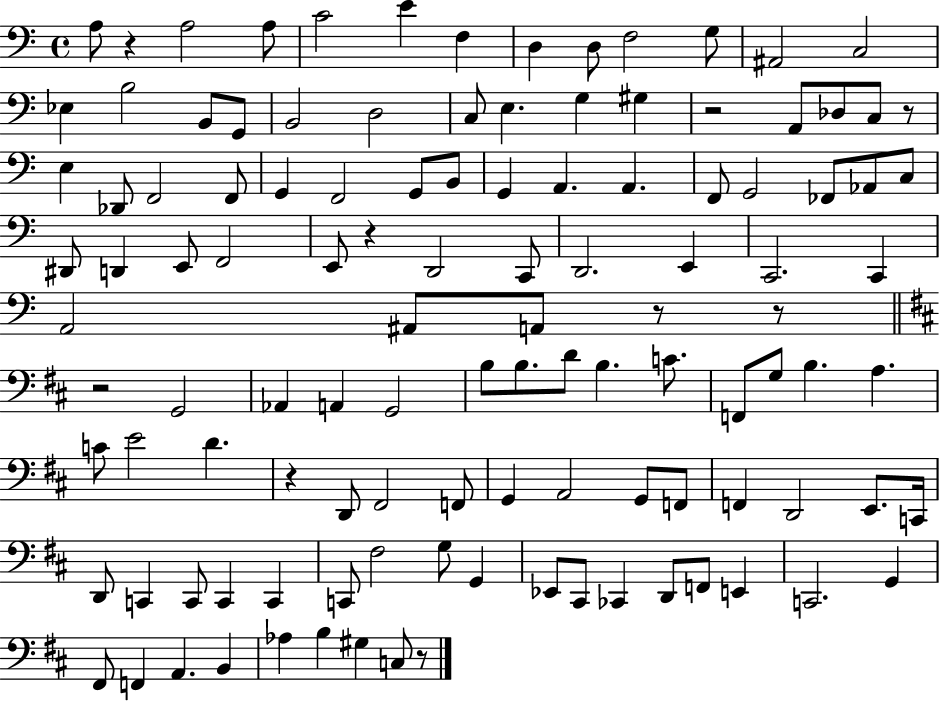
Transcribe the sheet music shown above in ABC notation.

X:1
T:
M:C
L:1/8
K:C clef=bass
A, z2 A,4 A, | C4 E2 F,2 | D,2 D, F,4 G, | ^A,,4 C,4 |
_E,2 B,4 B,, G,, | B,,4 D,4 | C, E,3 G,2 ^G,2 | z4 A,, _D, C, z |
E,2 _D,, F,,4 F,, | G,,2 F,,4 G,, B,, | G,,2 A,,3 A,,3 | F,, G,,4 _F,, _A,, C, |
^D,, =D,,2 E,, F,,4 | E,, z2 D,,4 C,, | D,,6 E,,2 | C,,6 C,,2 |
A,,4 ^A,, =A,, z z ||
K:D clef=bass
z4 G,,4 | _A,,2 =A,,2 G,,4 | B, B,3/2 D B,3 =C3/2 | =F,, G, B,3 A,3 |
=C E4 D3 | z2 D,, F,,4 =F,, | G,,2 A,,4 G,, =F,, | =F,,2 D,,4 E,,3/2 =C,,/2 |
D,, =C,,2 =C,, =C,,2 =C,,2 | =C,, F,4 G, G,,2 | _E,, C,, _C,,2 D,, =F,, =E,,2 | =C,,6 G,,2 |
F,, =F,,2 A,,3 B,,2 | _A,2 B,2 ^G,2 =C, z |]